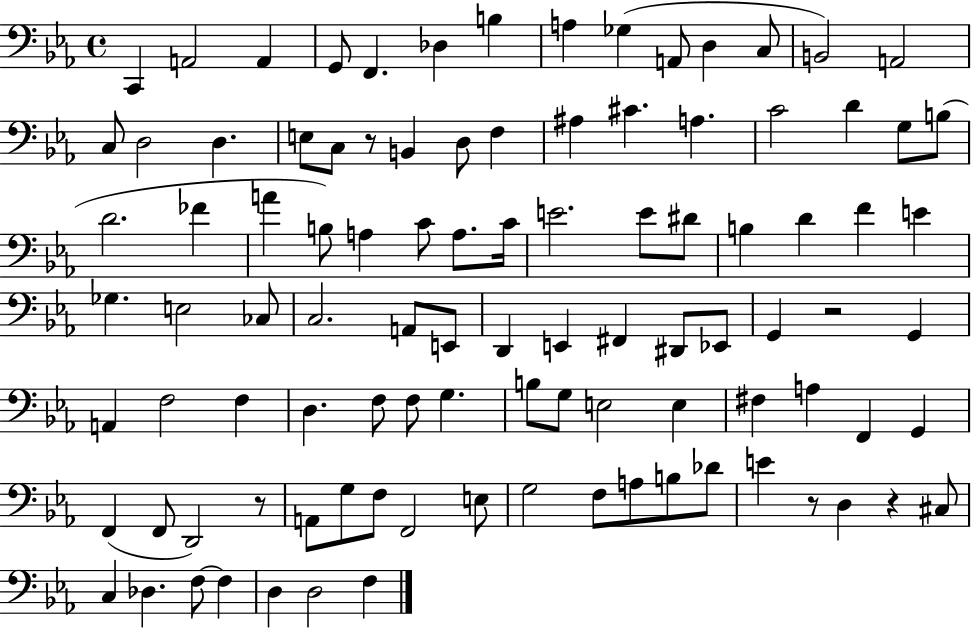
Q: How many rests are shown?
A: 5